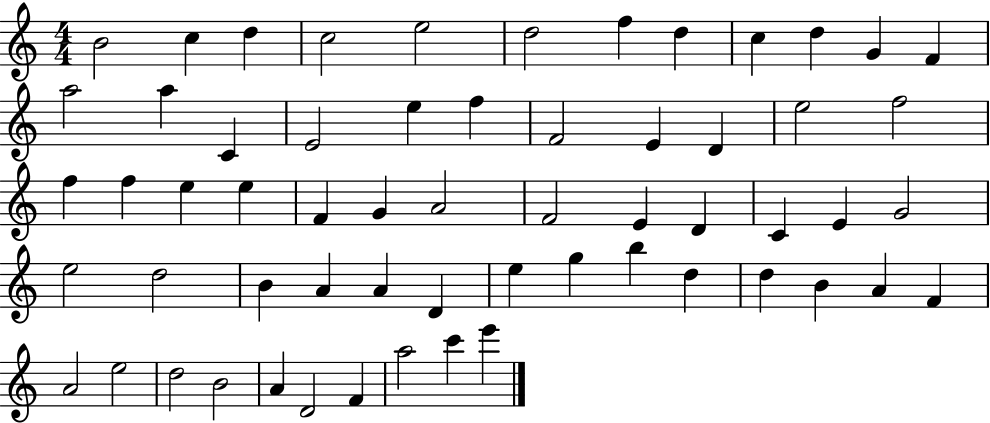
{
  \clef treble
  \numericTimeSignature
  \time 4/4
  \key c \major
  b'2 c''4 d''4 | c''2 e''2 | d''2 f''4 d''4 | c''4 d''4 g'4 f'4 | \break a''2 a''4 c'4 | e'2 e''4 f''4 | f'2 e'4 d'4 | e''2 f''2 | \break f''4 f''4 e''4 e''4 | f'4 g'4 a'2 | f'2 e'4 d'4 | c'4 e'4 g'2 | \break e''2 d''2 | b'4 a'4 a'4 d'4 | e''4 g''4 b''4 d''4 | d''4 b'4 a'4 f'4 | \break a'2 e''2 | d''2 b'2 | a'4 d'2 f'4 | a''2 c'''4 e'''4 | \break \bar "|."
}